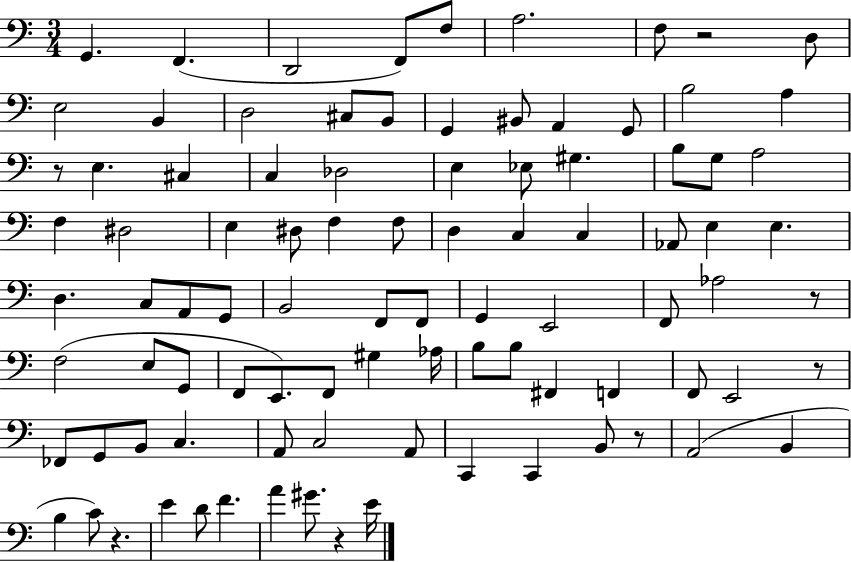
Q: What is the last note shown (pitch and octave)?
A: E4